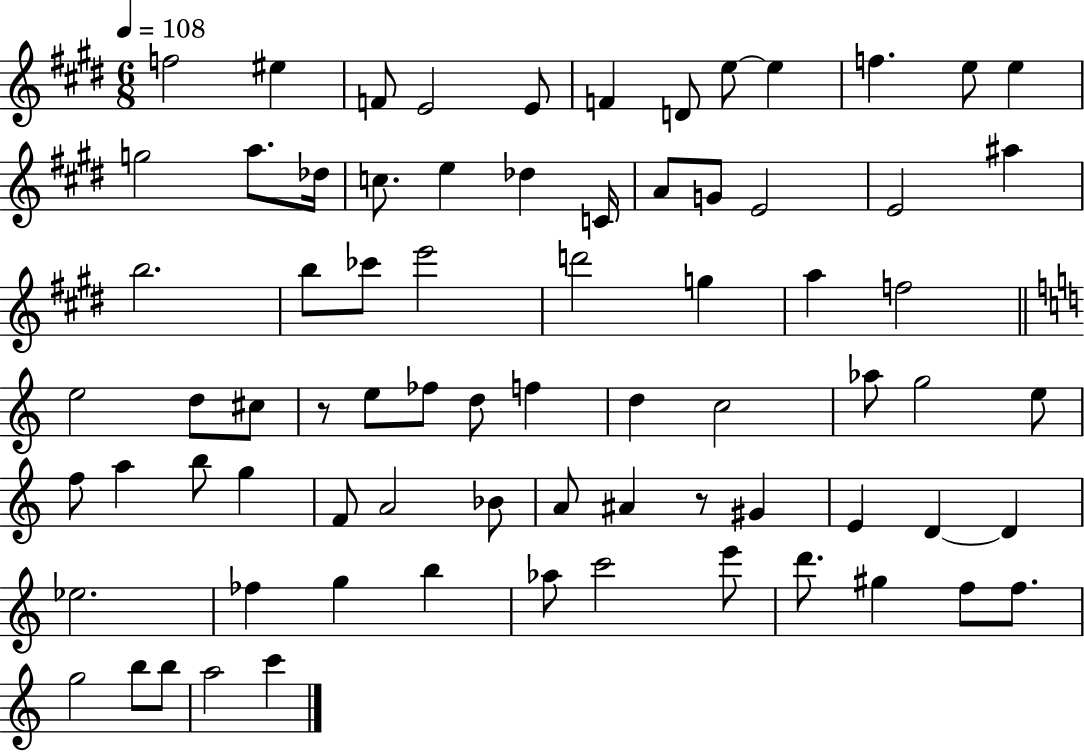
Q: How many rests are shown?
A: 2